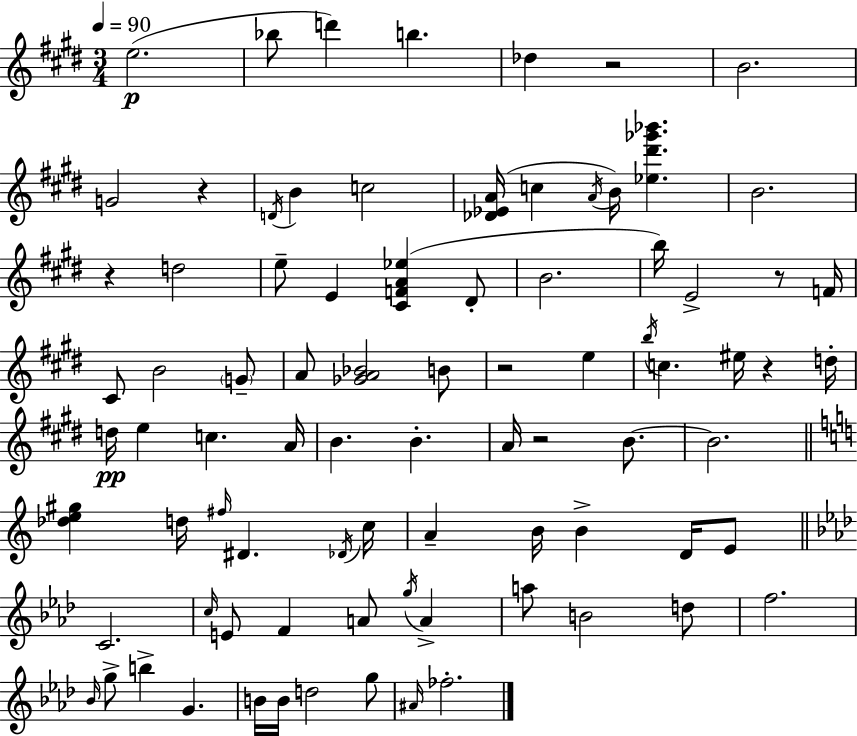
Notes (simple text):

E5/h. Bb5/e D6/q B5/q. Db5/q R/h B4/h. G4/h R/q {D4/s} B4/q C5/h [Db4,Eb4,A4]/s C5/q {A4/s} B4/s [Eb5,D#6,Gb6,Bb6]/q. B4/h. R/q D5/h E5/e E4/q [C#4,F4,A4,Eb5]/q D#4/e B4/h. B5/s E4/h R/e F4/s C#4/e B4/h G4/e A4/e [Gb4,A4,Bb4]/h B4/e R/h E5/q {B5/s} C5/q. E#5/s R/q D5/s D5/s E5/q C5/q. A4/s B4/q. B4/q. A4/s R/h B4/e. B4/h. [Db5,E5,G#5]/q D5/s {F#5/s} D#4/q. {Db4/s} C5/s A4/q B4/s B4/q D4/s E4/e C4/h. {C5/s} E4/e F4/q A4/e {G5/s} A4/q A5/e B4/h D5/e F5/h. {Bb4/s} G5/e B5/q G4/q. B4/s B4/s D5/h G5/e {A#4/s} Fb5/h.